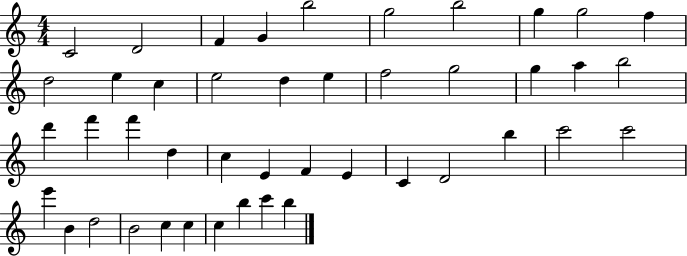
C4/h D4/h F4/q G4/q B5/h G5/h B5/h G5/q G5/h F5/q D5/h E5/q C5/q E5/h D5/q E5/q F5/h G5/h G5/q A5/q B5/h D6/q F6/q F6/q D5/q C5/q E4/q F4/q E4/q C4/q D4/h B5/q C6/h C6/h E6/q B4/q D5/h B4/h C5/q C5/q C5/q B5/q C6/q B5/q